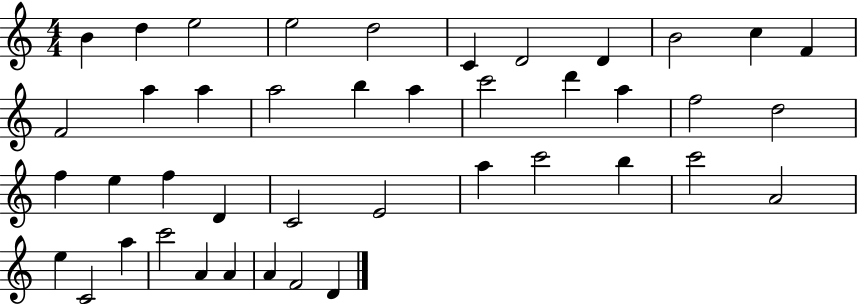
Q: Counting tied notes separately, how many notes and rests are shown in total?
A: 42